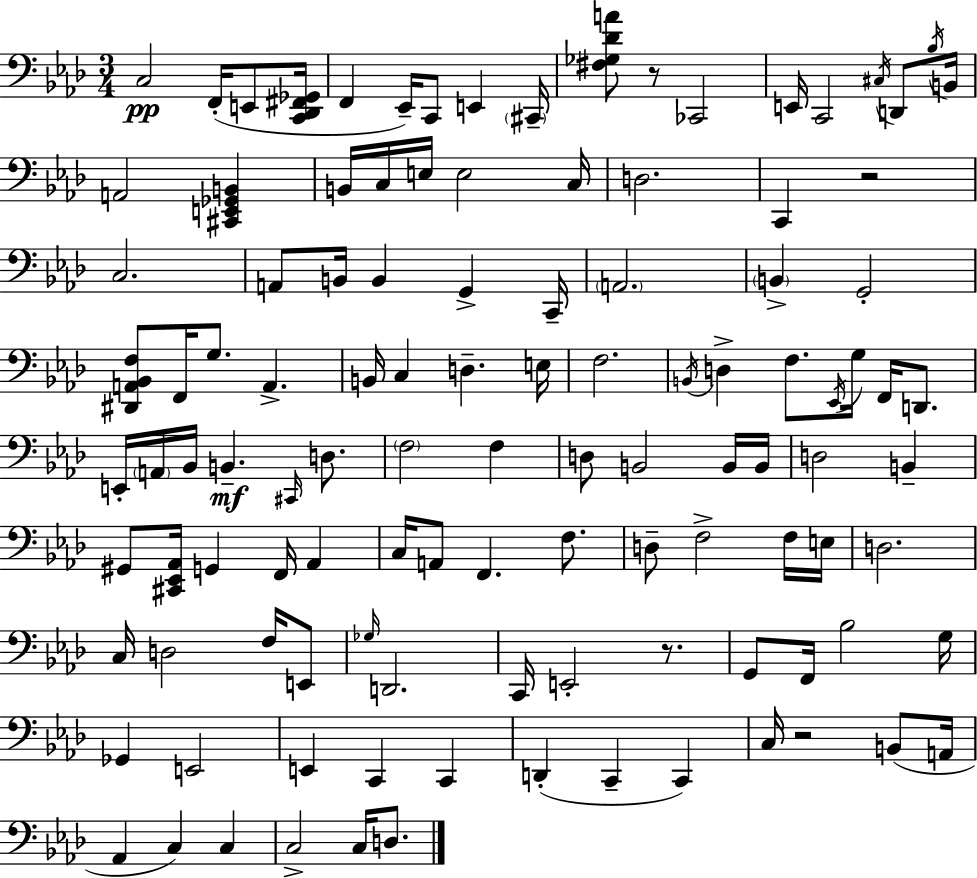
C3/h F2/s E2/e [C2,Db2,F#2,Gb2]/s F2/q Eb2/s C2/e E2/q C#2/s [F#3,Gb3,Db4,A4]/e R/e Cb2/h E2/s C2/h {C#3/s} D2/e {Bb3/s} B2/s A2/h [C#2,E2,Gb2,B2]/q B2/s C3/s E3/s E3/h C3/s D3/h. C2/q R/h C3/h. A2/e B2/s B2/q G2/q C2/s A2/h. B2/q G2/h [D#2,A2,Bb2,F3]/e F2/s G3/e. A2/q. B2/s C3/q D3/q. E3/s F3/h. {B2/s} D3/q F3/e. {Eb2/s} G3/s F2/s D2/e. E2/s A2/s Bb2/s B2/q. {C#2/s} D3/e. F3/h F3/q D3/e B2/h B2/s B2/s D3/h B2/q G#2/e [C#2,Eb2,Ab2]/s G2/q F2/s Ab2/q C3/s A2/e F2/q. F3/e. D3/e F3/h F3/s E3/s D3/h. C3/s D3/h F3/s E2/e {Gb3/s} D2/h. C2/s E2/h R/e. G2/e F2/s Bb3/h G3/s Gb2/q E2/h E2/q C2/q C2/q D2/q C2/q C2/q C3/s R/h B2/e A2/s Ab2/q C3/q C3/q C3/h C3/s D3/e.